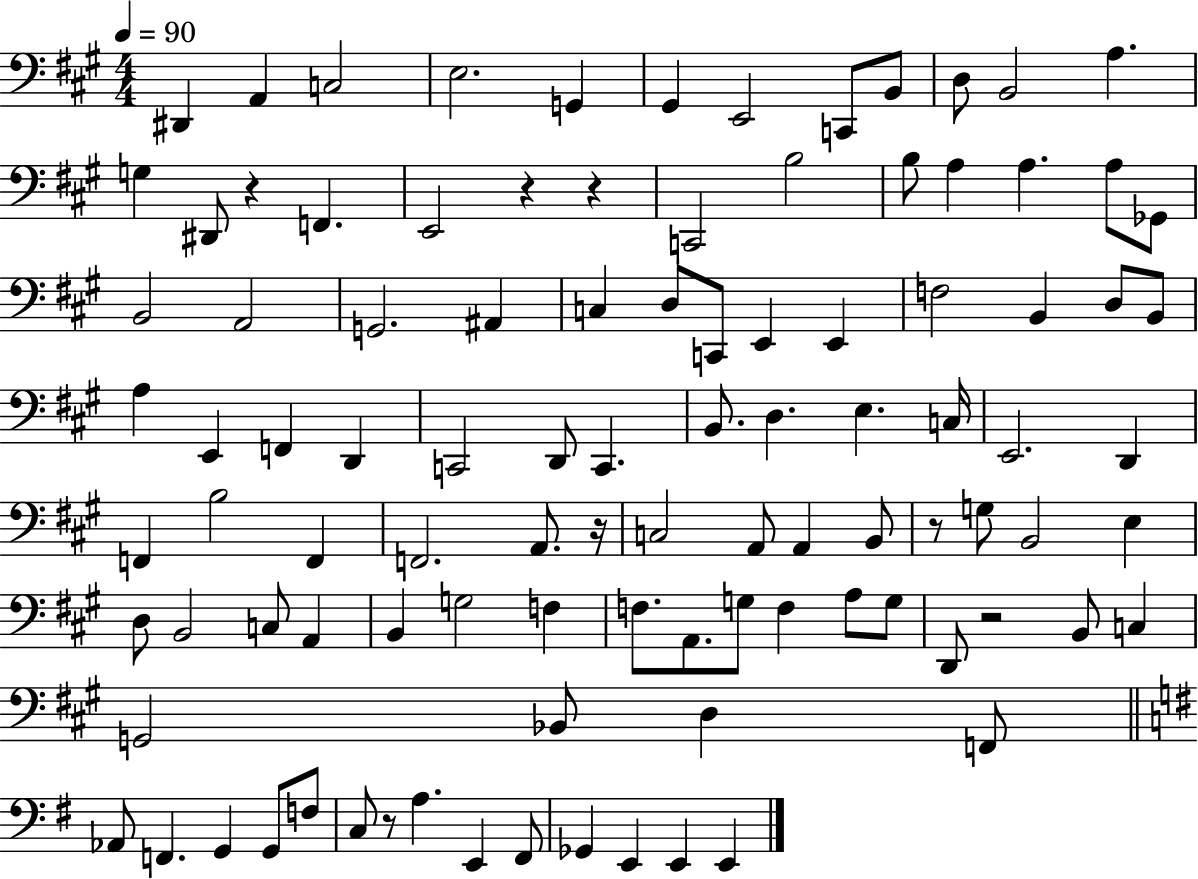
{
  \clef bass
  \numericTimeSignature
  \time 4/4
  \key a \major
  \tempo 4 = 90
  dis,4 a,4 c2 | e2. g,4 | gis,4 e,2 c,8 b,8 | d8 b,2 a4. | \break g4 dis,8 r4 f,4. | e,2 r4 r4 | c,2 b2 | b8 a4 a4. a8 ges,8 | \break b,2 a,2 | g,2. ais,4 | c4 d8 c,8 e,4 e,4 | f2 b,4 d8 b,8 | \break a4 e,4 f,4 d,4 | c,2 d,8 c,4. | b,8. d4. e4. c16 | e,2. d,4 | \break f,4 b2 f,4 | f,2. a,8. r16 | c2 a,8 a,4 b,8 | r8 g8 b,2 e4 | \break d8 b,2 c8 a,4 | b,4 g2 f4 | f8. a,8. g8 f4 a8 g8 | d,8 r2 b,8 c4 | \break g,2 bes,8 d4 f,8 | \bar "||" \break \key g \major aes,8 f,4. g,4 g,8 f8 | c8 r8 a4. e,4 fis,8 | ges,4 e,4 e,4 e,4 | \bar "|."
}